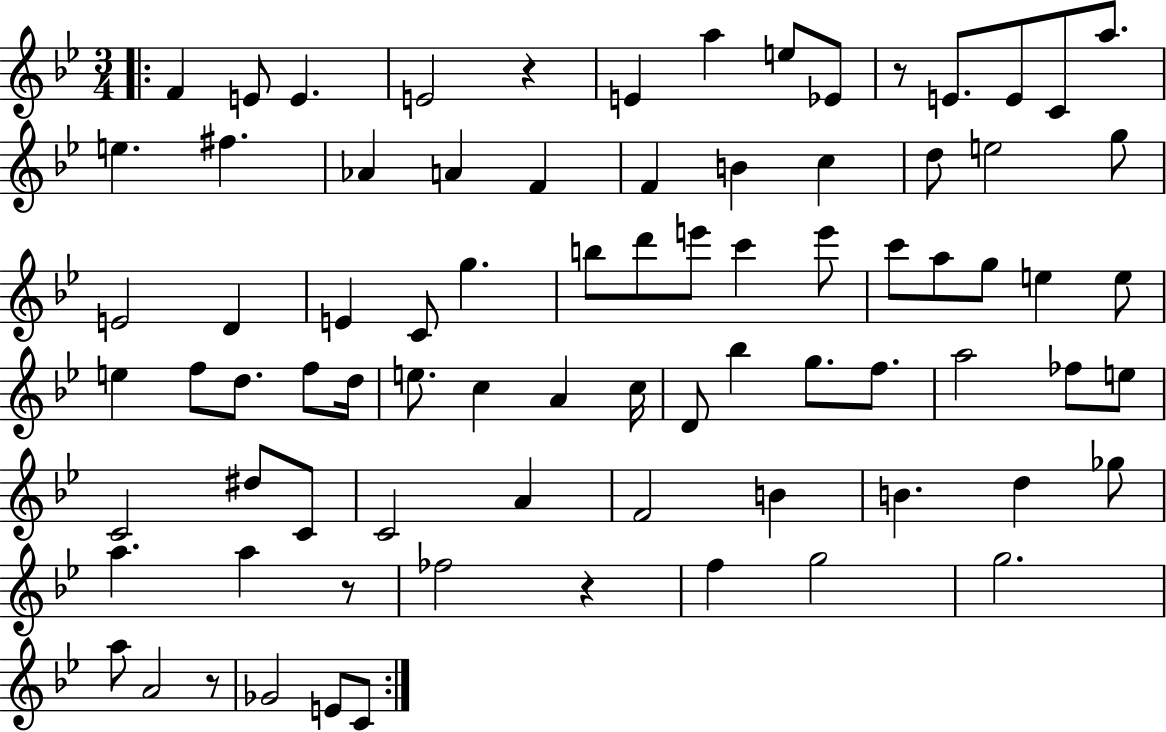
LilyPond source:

{
  \clef treble
  \numericTimeSignature
  \time 3/4
  \key bes \major
  \repeat volta 2 { \bar ".|:" f'4 e'8 e'4. | e'2 r4 | e'4 a''4 e''8 ees'8 | r8 e'8. e'8 c'8 a''8. | \break e''4. fis''4. | aes'4 a'4 f'4 | f'4 b'4 c''4 | d''8 e''2 g''8 | \break e'2 d'4 | e'4 c'8 g''4. | b''8 d'''8 e'''8 c'''4 e'''8 | c'''8 a''8 g''8 e''4 e''8 | \break e''4 f''8 d''8. f''8 d''16 | e''8. c''4 a'4 c''16 | d'8 bes''4 g''8. f''8. | a''2 fes''8 e''8 | \break c'2 dis''8 c'8 | c'2 a'4 | f'2 b'4 | b'4. d''4 ges''8 | \break a''4. a''4 r8 | fes''2 r4 | f''4 g''2 | g''2. | \break a''8 a'2 r8 | ges'2 e'8 c'8 | }
}